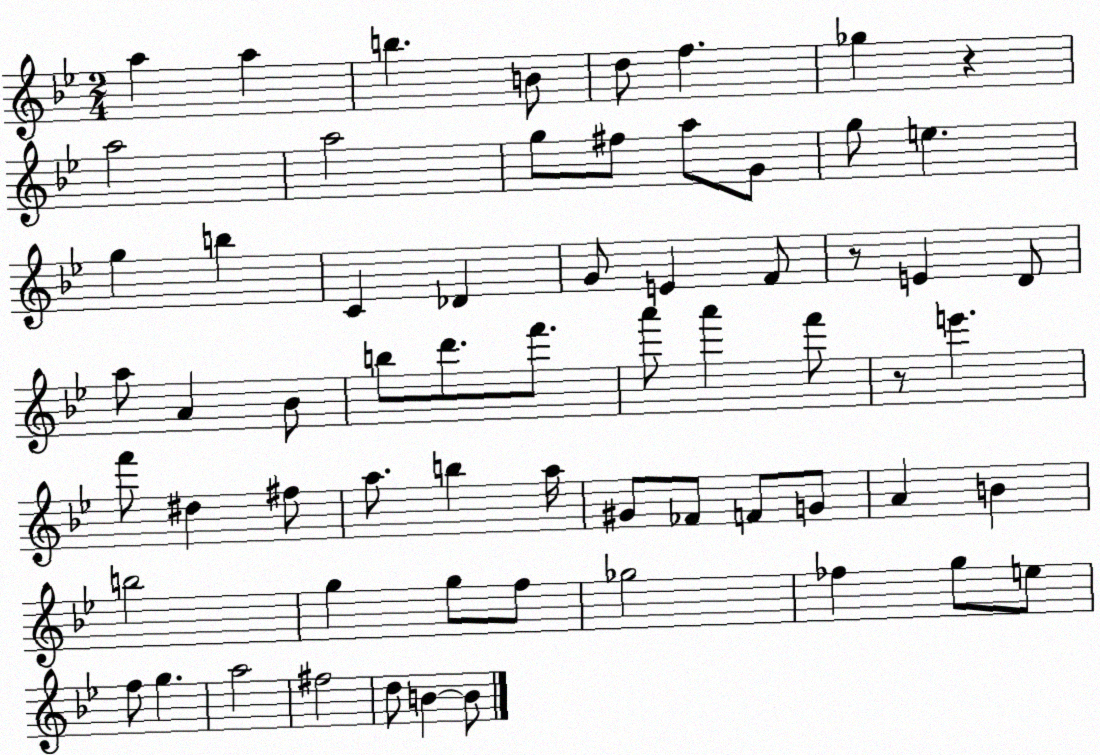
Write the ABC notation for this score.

X:1
T:
M:2/4
L:1/8
K:Bb
a2 a2 | =b3 =B | d f3 | _g2 z2 |
a4 | a4 | g ^f a G | g =e3 |
g2 =b2 | C2 _D2 | G =E2 F | z =E2 D |
a A2 B | =b d'3/2 f'3/2 | a' a'2 f' | z =e'3 |
f' ^d2 ^f | a3/2 =b2 a/2 | ^G _F =F =G | A2 =B2 |
=b4 | g2 g f | _g4 | _f2 g =e |
f g3 | a4 | ^f4 | d =B2- =B |]